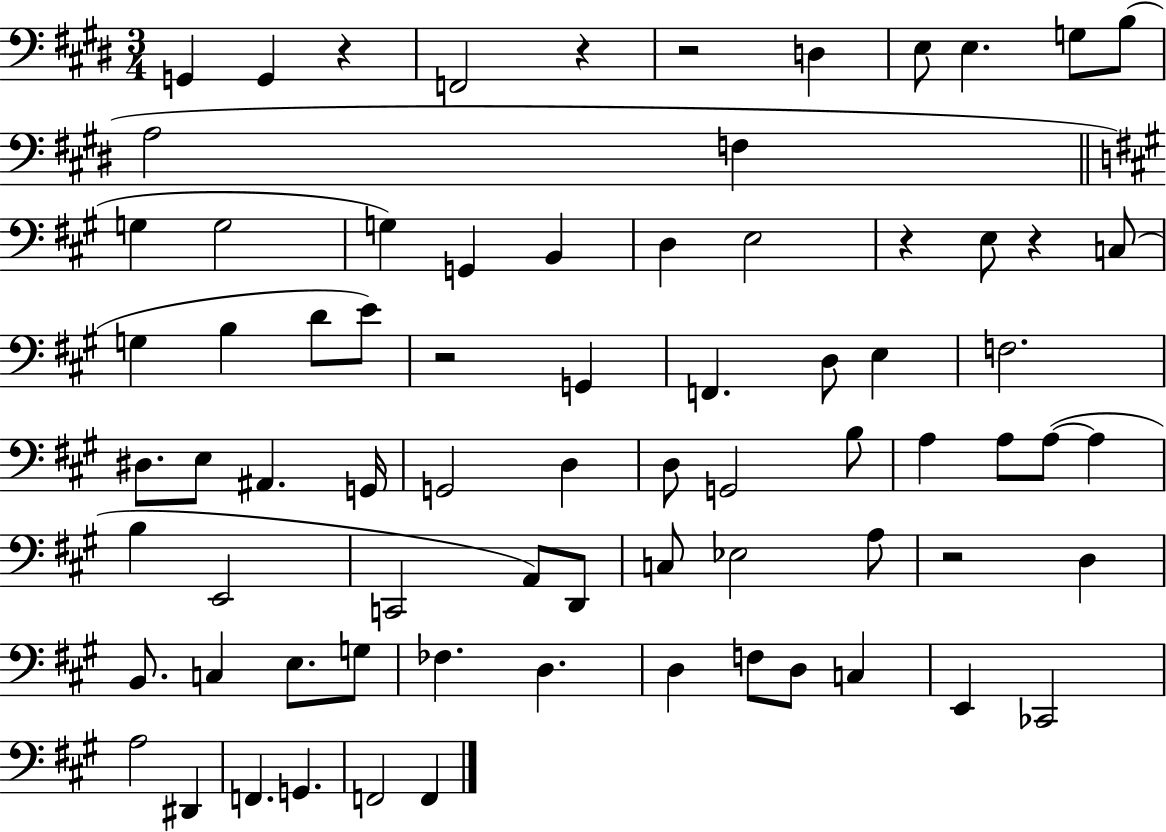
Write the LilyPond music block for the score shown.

{
  \clef bass
  \numericTimeSignature
  \time 3/4
  \key e \major
  g,4 g,4 r4 | f,2 r4 | r2 d4 | e8 e4. g8 b8( | \break a2 f4 | \bar "||" \break \key a \major g4 g2 | g4) g,4 b,4 | d4 e2 | r4 e8 r4 c8( | \break g4 b4 d'8 e'8) | r2 g,4 | f,4. d8 e4 | f2. | \break dis8. e8 ais,4. g,16 | g,2 d4 | d8 g,2 b8 | a4 a8 a8~( a4 | \break b4 e,2 | c,2 a,8) d,8 | c8 ees2 a8 | r2 d4 | \break b,8. c4 e8. g8 | fes4. d4. | d4 f8 d8 c4 | e,4 ces,2 | \break a2 dis,4 | f,4. g,4. | f,2 f,4 | \bar "|."
}